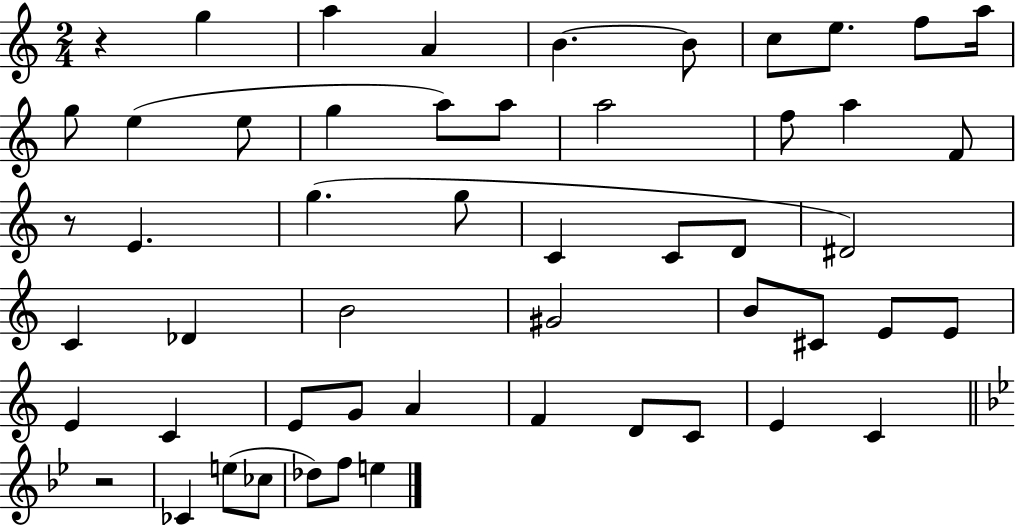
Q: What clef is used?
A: treble